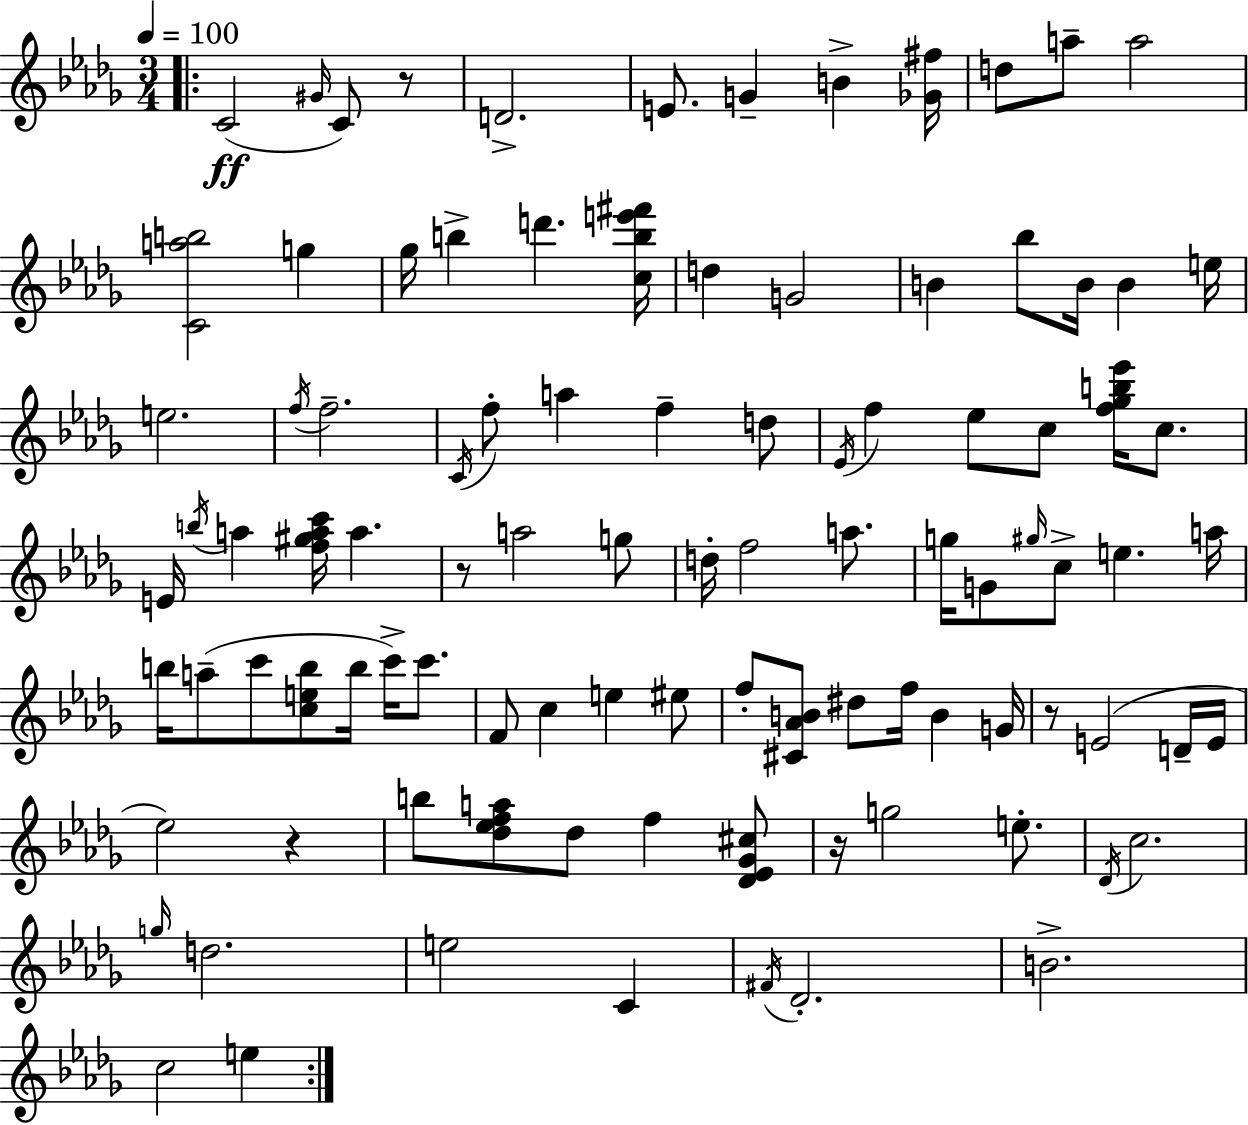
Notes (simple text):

C4/h {G#4/s} C4/e R/e D4/h. E4/e. G4/q B4/q [Gb4,F#5]/s D5/e A5/e A5/h [C4,A5,B5]/h G5/q Gb5/s B5/q D6/q. [C5,B5,E6,F#6]/s D5/q G4/h B4/q Bb5/e B4/s B4/q E5/s E5/h. {F5/s} F5/h. {C4/s} F5/e A5/q F5/q D5/e {Eb4/s} F5/q Eb5/e C5/e [F5,Gb5,B5,Eb6]/s C5/e. E4/s {B5/s} A5/q [F5,G#5,A5,C6]/s A5/q. R/e A5/h G5/e D5/s F5/h A5/e. G5/s G4/e {G#5/s} C5/e E5/q. A5/s B5/s A5/e C6/e [C5,E5,B5]/e B5/s C6/s C6/e. F4/e C5/q E5/q E#5/e F5/e [C#4,Ab4,B4]/e D#5/e F5/s B4/q G4/s R/e E4/h D4/s E4/s Eb5/h R/q B5/e [Db5,Eb5,F5,A5]/e Db5/e F5/q [Db4,Eb4,Gb4,C#5]/e R/s G5/h E5/e. {Db4/s} C5/h. {G5/s} D5/h. E5/h C4/q {F#4/s} Db4/h. B4/h. C5/h E5/q